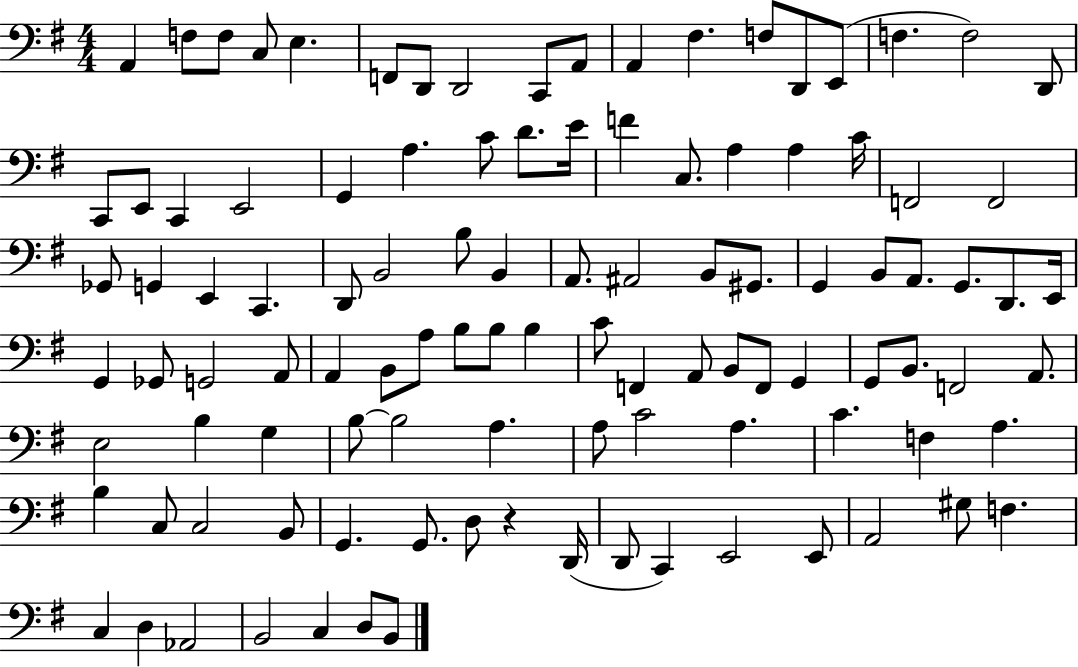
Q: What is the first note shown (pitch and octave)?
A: A2